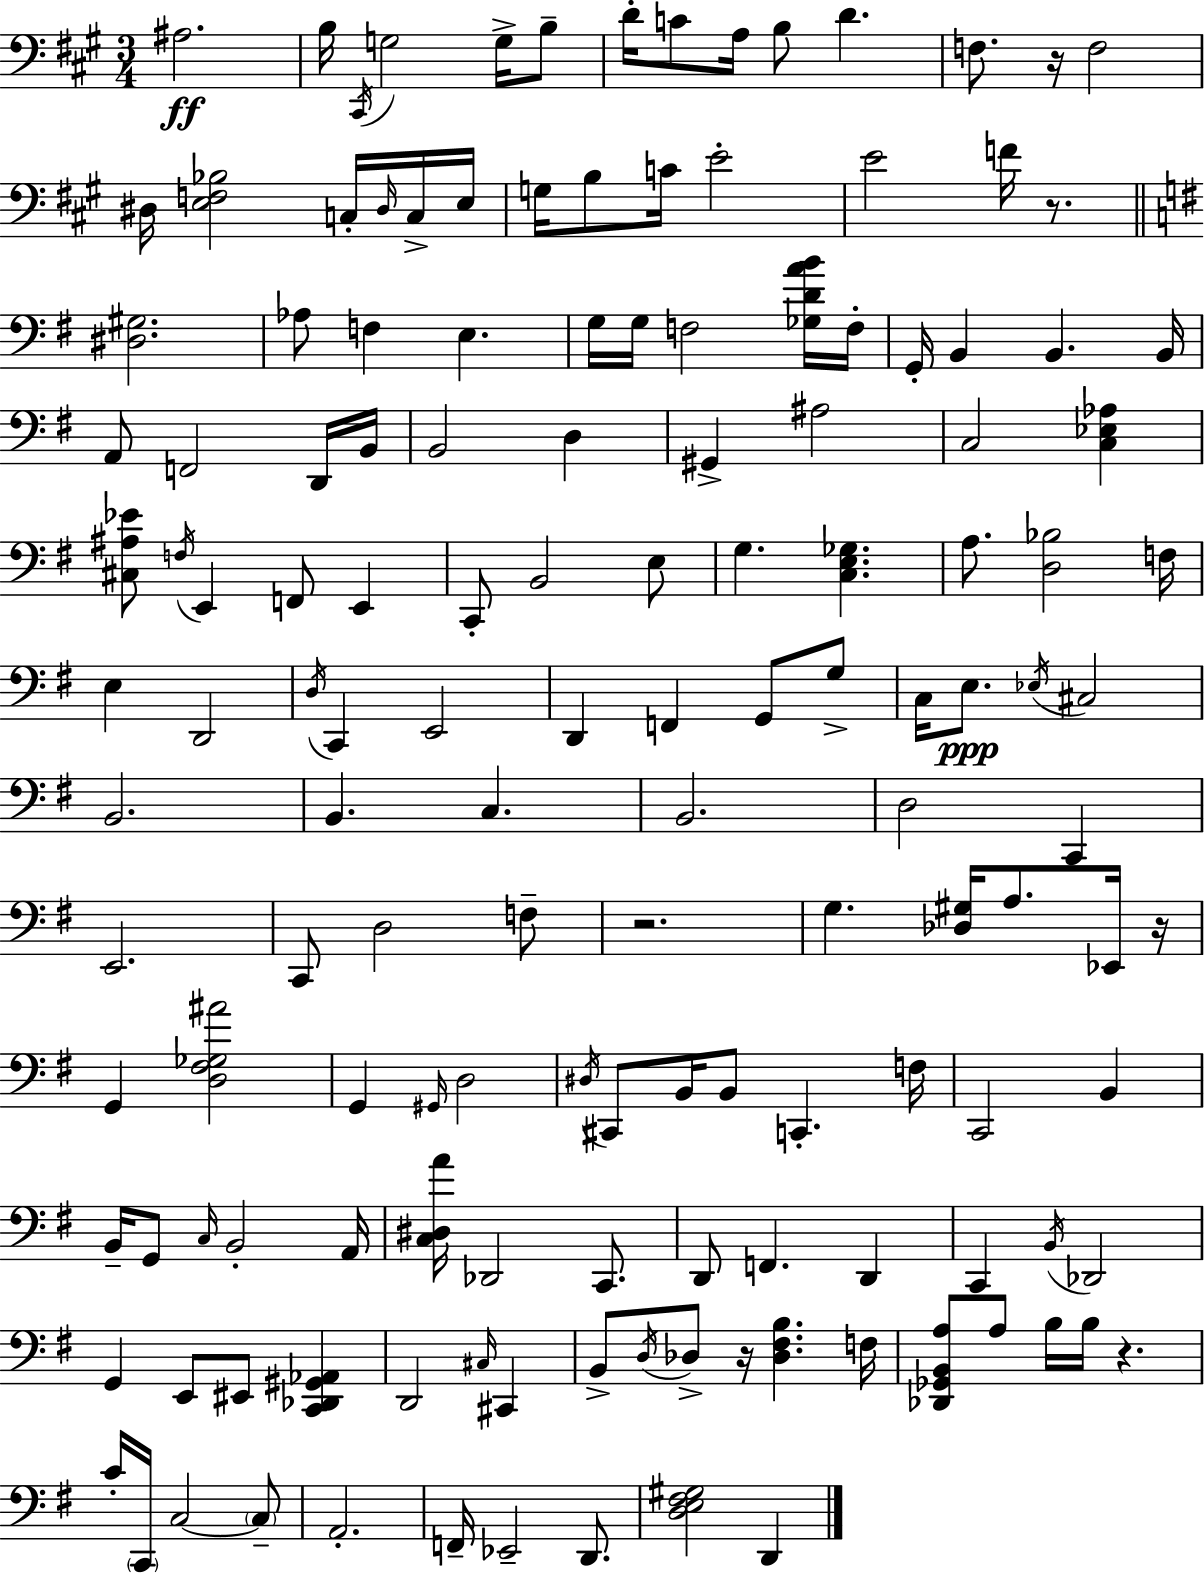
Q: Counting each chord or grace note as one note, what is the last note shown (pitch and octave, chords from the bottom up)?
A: D2